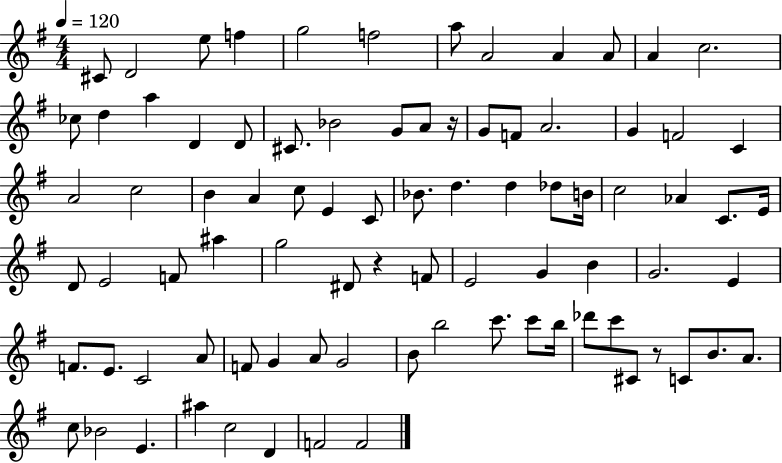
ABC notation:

X:1
T:
M:4/4
L:1/8
Q:1/4=120
K:G
^C D4 e =f2 | g4 =f4 | a A4 A2 A | A2 c6 |
_c d2 a2 D2 D | ^C3/2 _B4 G A z/2 | G =F A6 | G2 =F4 C2 |
A4 c4 | B2 A2 c E2 C | _B3/2 d3 d2 _d =B/2 | c4 _A2 C3/2 E/2 |
D E4 =F ^a2 | g4 ^D z2 =F | E4 G2 B2 | G6 E2 |
=F3/2 E3/2 C4 A | =F G2 A G4 | B b4 c'3/2 c' b/2 | _d' c' ^C z =C B3/2 A3/2 |
c _B4 E3 | ^a2 c4 D2 | =F4 =F4 |]